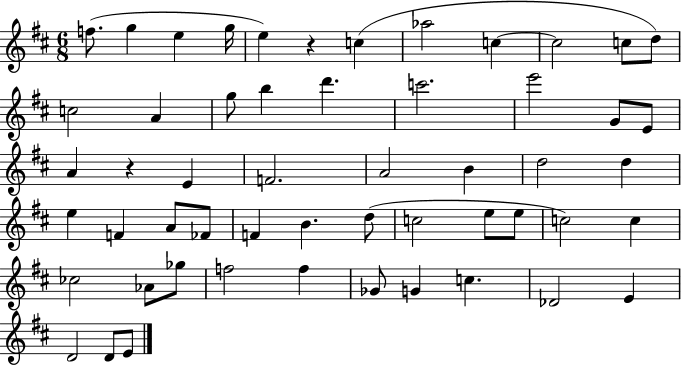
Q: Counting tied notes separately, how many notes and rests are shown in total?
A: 54